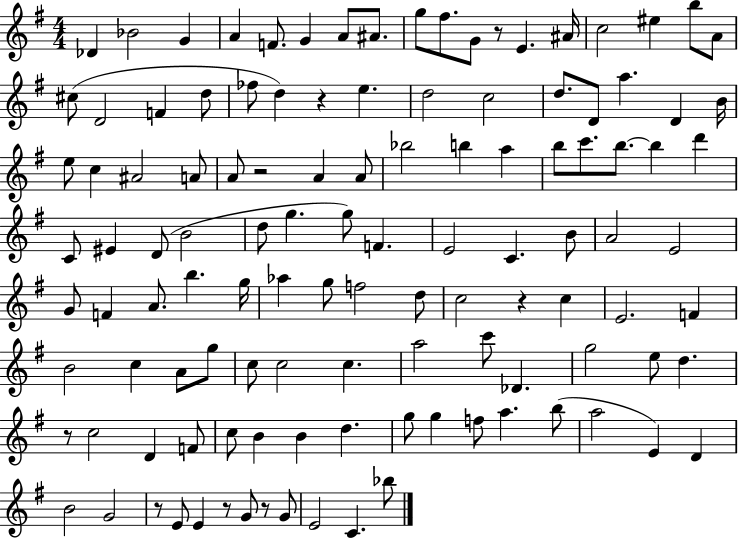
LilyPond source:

{
  \clef treble
  \numericTimeSignature
  \time 4/4
  \key g \major
  des'4 bes'2 g'4 | a'4 f'8. g'4 a'8 ais'8. | g''8 fis''8. g'8 r8 e'4. ais'16 | c''2 eis''4 b''8 a'8 | \break cis''8( d'2 f'4 d''8 | fes''8 d''4) r4 e''4. | d''2 c''2 | d''8. d'8 a''4. d'4 b'16 | \break e''8 c''4 ais'2 a'8 | a'8 r2 a'4 a'8 | bes''2 b''4 a''4 | b''8 c'''8. b''8.~ b''4 d'''4 | \break c'8 eis'4 d'8( b'2 | d''8 g''4. g''8) f'4. | e'2 c'4. b'8 | a'2 e'2 | \break g'8 f'4 a'8. b''4. g''16 | aes''4 g''8 f''2 d''8 | c''2 r4 c''4 | e'2. f'4 | \break b'2 c''4 a'8 g''8 | c''8 c''2 c''4. | a''2 c'''8 des'4. | g''2 e''8 d''4. | \break r8 c''2 d'4 f'8 | c''8 b'4 b'4 d''4. | g''8 g''4 f''8 a''4. b''8( | a''2 e'4) d'4 | \break b'2 g'2 | r8 e'8 e'4 r8 g'8 r8 g'8 | e'2 c'4. bes''8 | \bar "|."
}